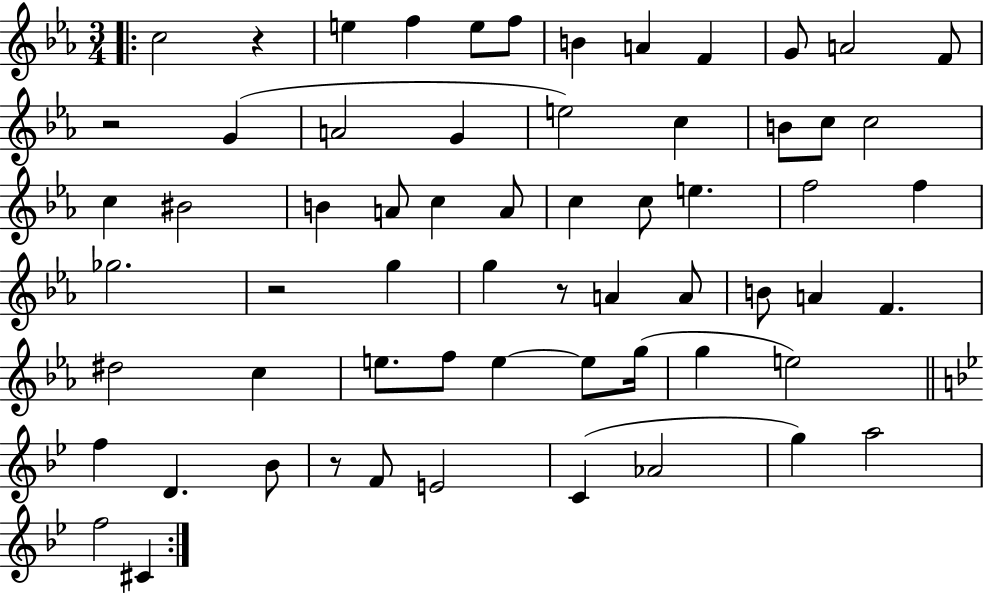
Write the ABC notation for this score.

X:1
T:
M:3/4
L:1/8
K:Eb
|: c4 z2 | =e2 f2 =e f | =B2 =A2 F2 | G =A4 F |
z4 (G2 | =A4 G2 | =e4) c2 | =B c c4 |
c2 ^B4 | =B2 =A c2 =A | c2 c =e3 | f4 f2 |
_g6 | z4 g2 | g2 z =A2 =A | =B =A2 F3 |
^d4 c2 | =e3/2 f =e2- =e (g/2 | g2 =e4) ||
K:Bb
f2 D3 B | z F =E4 | (C2 _A4 | g2) a4 |
f4 ^C2 :|